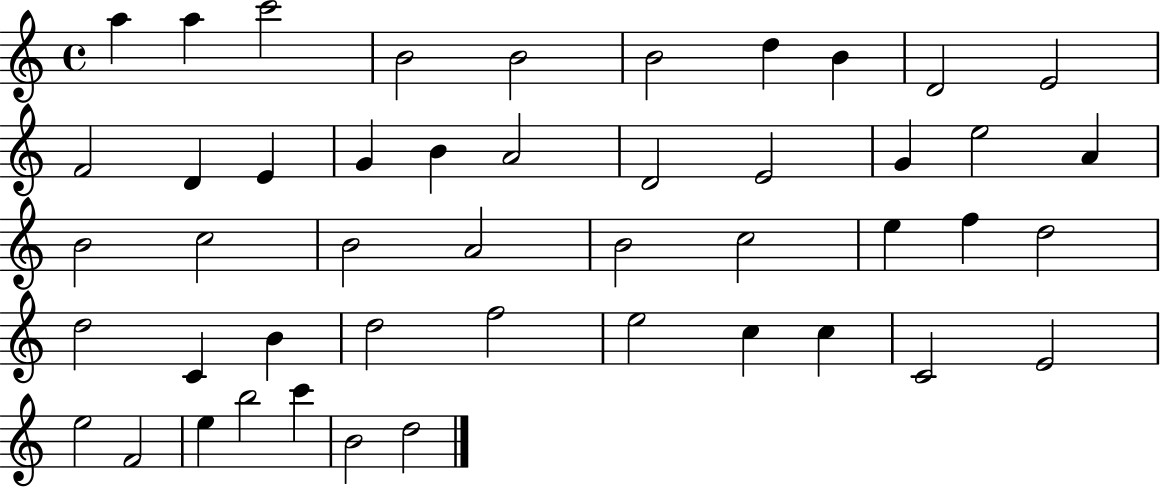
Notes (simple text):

A5/q A5/q C6/h B4/h B4/h B4/h D5/q B4/q D4/h E4/h F4/h D4/q E4/q G4/q B4/q A4/h D4/h E4/h G4/q E5/h A4/q B4/h C5/h B4/h A4/h B4/h C5/h E5/q F5/q D5/h D5/h C4/q B4/q D5/h F5/h E5/h C5/q C5/q C4/h E4/h E5/h F4/h E5/q B5/h C6/q B4/h D5/h